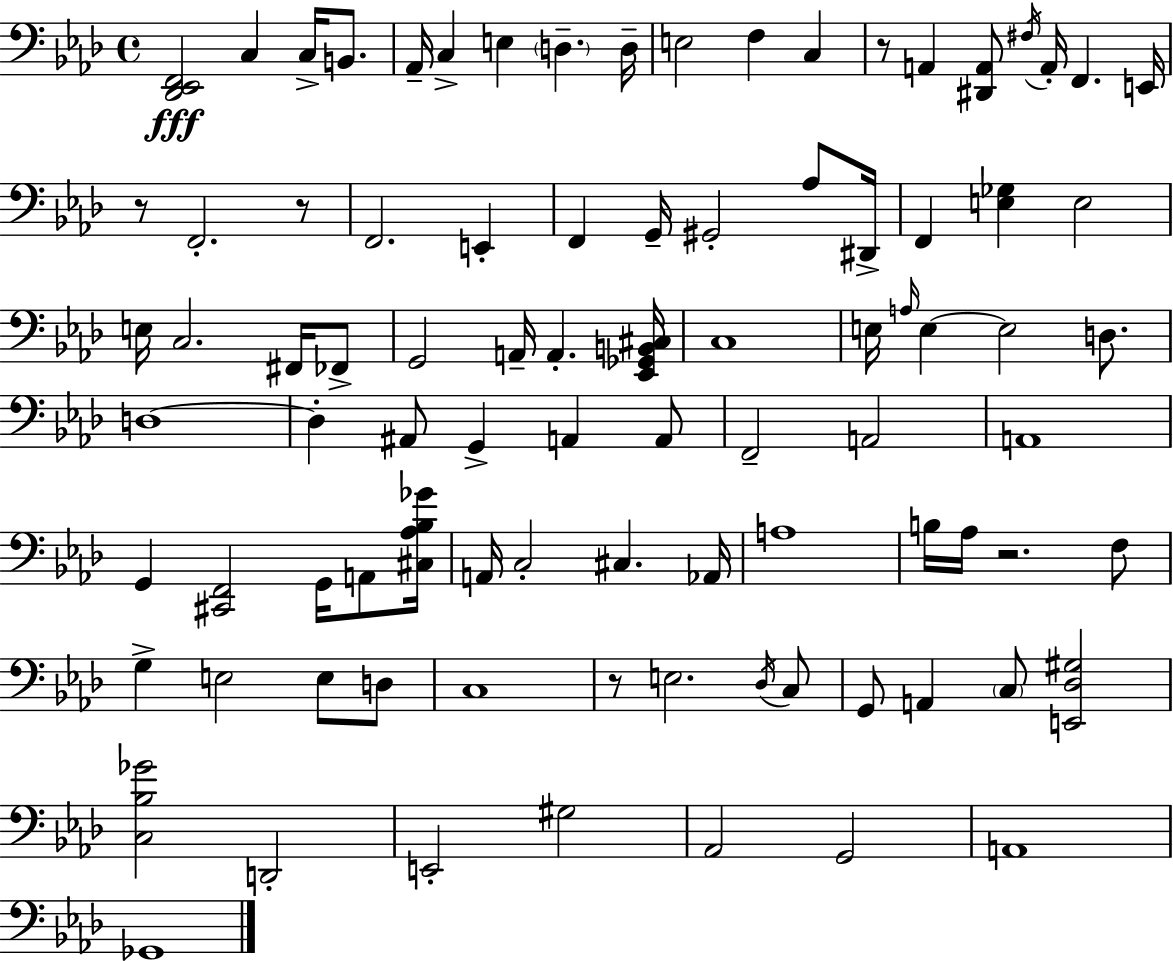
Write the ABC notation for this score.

X:1
T:
M:C
L:1/8
K:Fm clef=bass
!fff![D,,E,,F,,]4 C,2 !accent!C,/2 =B,,3/2 | !tenuto!A,,/2 !accent!C,2 =E,2 !tenuto!=D,3 !tenuto!=D,/2 | =E,4 F,2 C,2 | z =A,,2 [^D,,=A,,] {/^F,/2} .=A,,/2 =F,,3 =E,,/2 |
z .F,,6 z | F,,6 .=E,,2 | F,,2 !tenuto!G,,/2 .^G,,4 A, !accent!^D,,/2 | F,,2 [=E,_G,]2 =E,4 |
=E,/2 C,6 ^F,,/2 !accent!_F,, | G,,4 !tenuto!=A,,/2 .=A,,3 [E,,_G,,=B,,^C,]/2 | C,8 | =E,/2 {=A,/2} =E,2- =E,4 =D,3/2 |
=D,8- | .=D,2 ^A,, !accent!G,,2 =A,,2 =A,, | !tenuto!F,,4 =A,,4 | =A,,8 |
G,,2 [^C,,F,,]4 G,,/2 =A,, [^C,_A,B,_G]/2 | =A,,/2 .C,4 ^C,3 _A,,/2 | =A,8 | =B,/2 A,/2 z6 F, |
!accent!G,2 =E,4 =E, =D, | C,8 | z =E,6 {/D,/2} C, | G,, =A,,2 C, [=E,,D,^G,]4 |
[C,B,_G]4 .=D,,4 | .=E,,4 ^G,4 | A,,4 G,,4 | =A,,8 |
_G,,8 |]